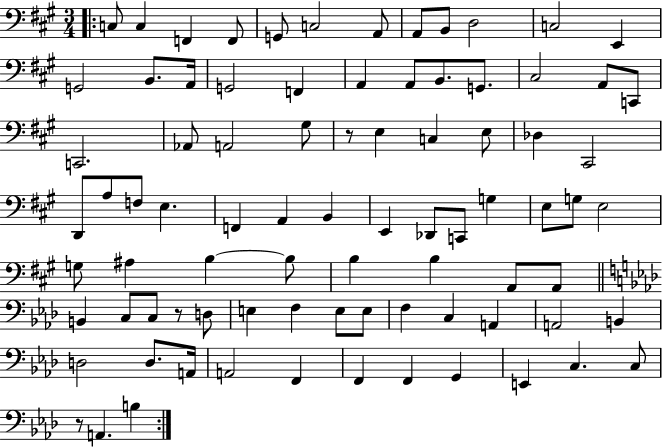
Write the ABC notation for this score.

X:1
T:
M:3/4
L:1/8
K:A clef=bass
|: =C, =C,2 =F,,2 =F,, | =G,, =C,4 A,, | A,, B,, D,4 | =C,4 E,,2 |
=G,,4 B,,3/2 A,,/2 | =G,,4 =F,,2 | A,,2 A,, B,,3/2 =G,,3/2 | C,4 A,, =C,, |
=C,,6 | _A,, =A,,4 G, | z E,2 =C,2 E, | _D,2 C,,4 |
D,, A, =F, E,3 | =F,,2 A,,2 B,,2 | E,,2 _D,, =C,, =G,2 | E, =G, E,4 |
=G, ^A,2 B,2- B, | B,2 B,2 A,, A,, ||
K:Fm clef=bass
=B,,2 C, C, z =D, | =E,2 F,2 =E, =E, | F,2 C,2 =A,,2 | =A,,4 =B,,2 |
=D,4 =D,3/2 =A,,/2 | =A,,4 F,,2 | F,,2 F,,2 G,,2 | =E,,2 C,3 C, |
z =A,,3 =B,2 :|